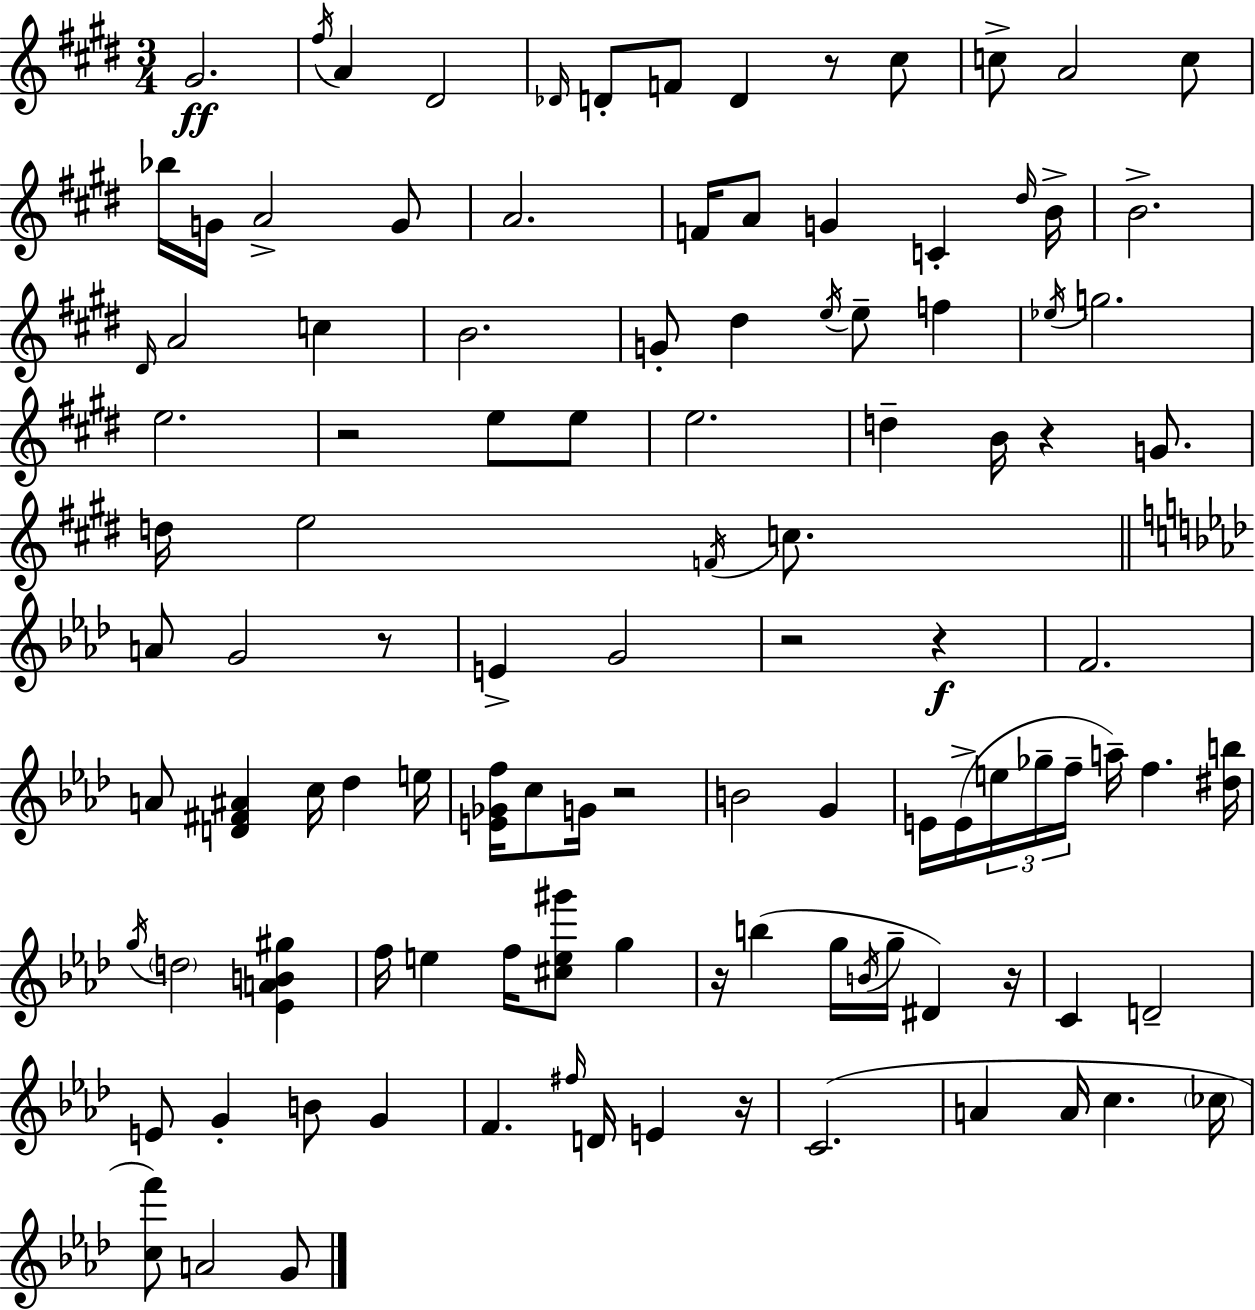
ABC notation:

X:1
T:
M:3/4
L:1/8
K:E
!ff!G6 | {/f/2} A2 D4 | {_D/2} .=D =F =D2 z c | !accent!=c A4 =c |
_b/2 =G/2 !accent!A4 =G | A6 | =F/2 A =G2 .=C2 {d/2} !accent!B/2 | !accent!B6 |
{D/2} A4 =c2 | B6 | .=G d2 {/e/2} !tenuto!e =f2 | {/_e/2} =g6 |
e6 | z4 e e | e6 | !tenuto!=d2 B/2 z2 =G3/2 |
=d/2 e4 {/=F/2} =c3/2 ||
K:Ab
=A G4 z | !accent!=E2 G4 | z4 !f!z2 | F6 |
=A [=D^F^A]2 c/2 _d2 =e/2 | [=E_Gf]/2 c =G/2 z4 | =B4 G2 | =E/2 (!accent!=E/2 (3=e/2 !tenuto!_g/2 !tenuto!f/2 !tenuto!=a/2) f3 [^d=b]/2 |
{/g/2} =d4 [E=A=B^g]2 | f/2 =e2 f/2 [^c=e^g'] =g2 | z/2 (=b2 g/2 {/=B/2} !tenuto!g/2 ^D2) z/2 | C2 !tenuto!=D4 |
=E .G2 =B G2 | F3 {^f/2} =D/2 =E2 z/2 | (C6 | =A2 =A/2 c3 _c/2 |
[cf']) =A4 G |]